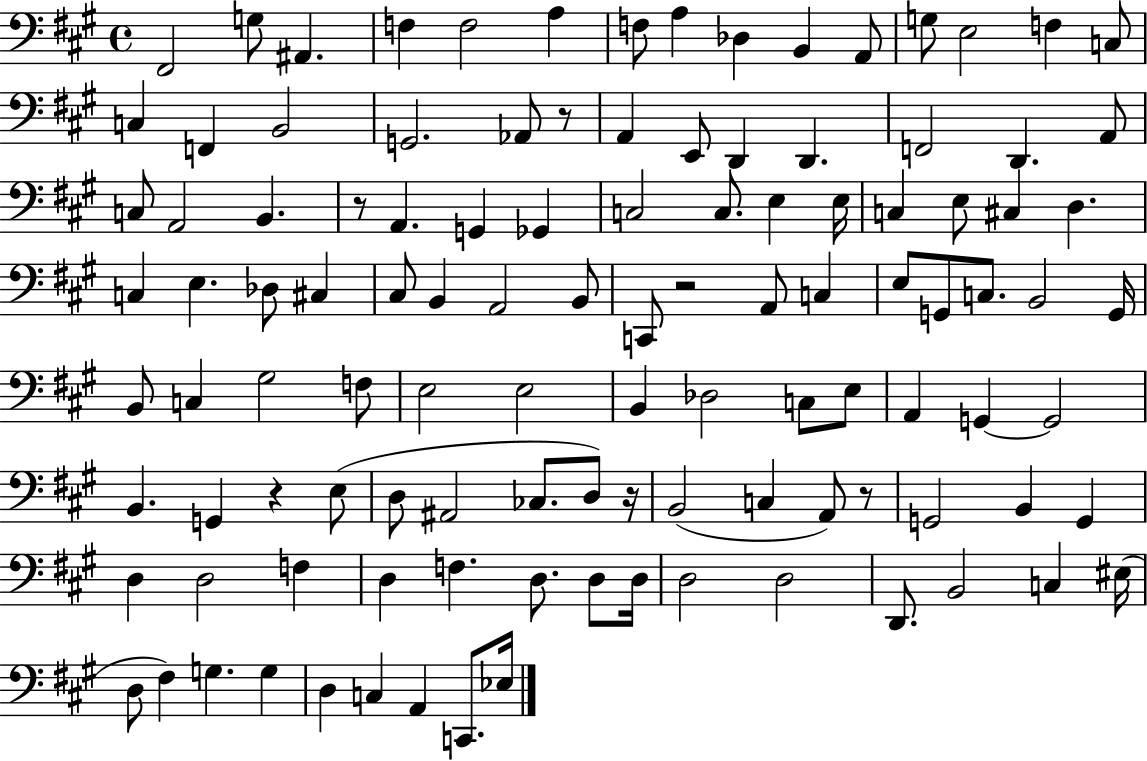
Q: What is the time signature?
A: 4/4